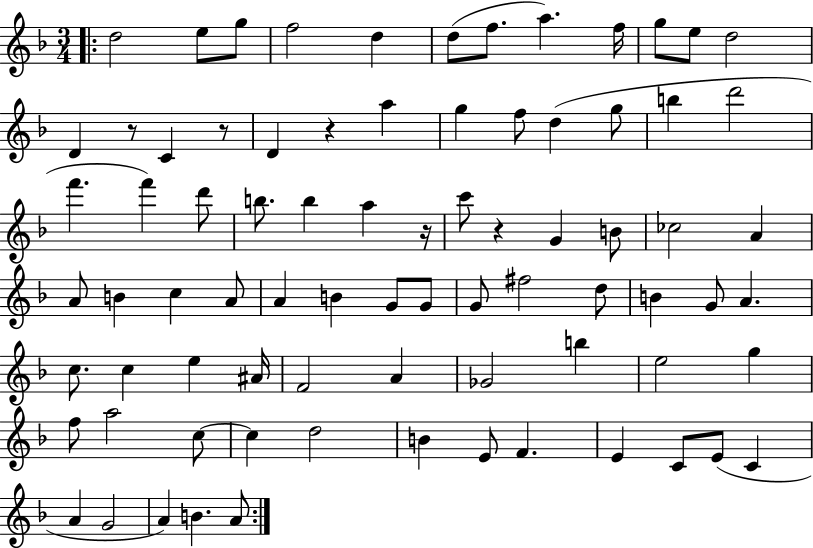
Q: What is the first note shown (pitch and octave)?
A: D5